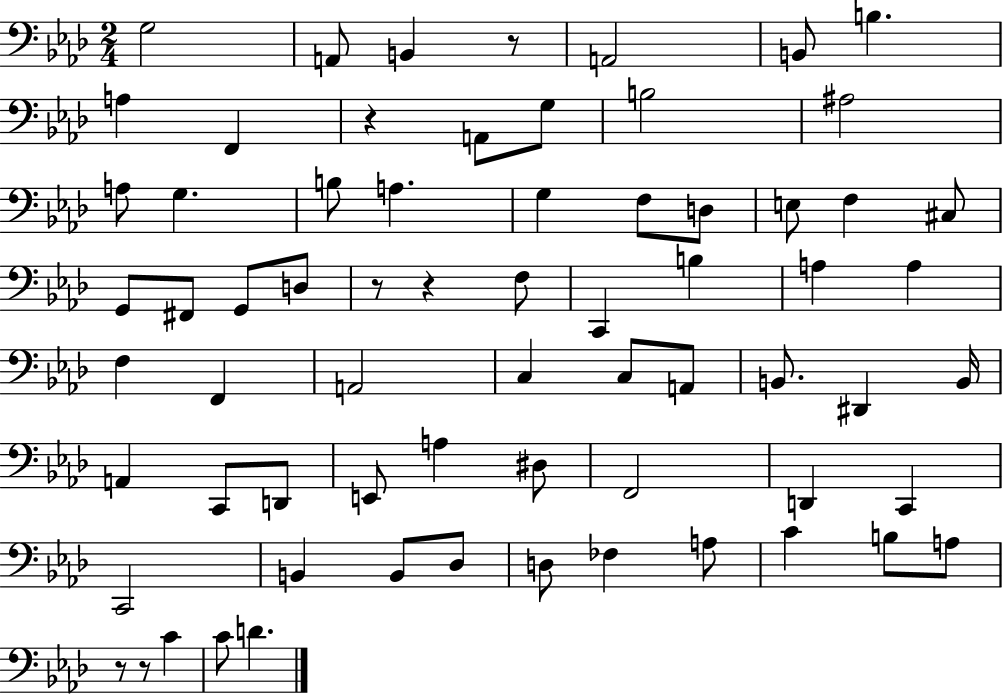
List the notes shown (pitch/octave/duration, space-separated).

G3/h A2/e B2/q R/e A2/h B2/e B3/q. A3/q F2/q R/q A2/e G3/e B3/h A#3/h A3/e G3/q. B3/e A3/q. G3/q F3/e D3/e E3/e F3/q C#3/e G2/e F#2/e G2/e D3/e R/e R/q F3/e C2/q B3/q A3/q A3/q F3/q F2/q A2/h C3/q C3/e A2/e B2/e. D#2/q B2/s A2/q C2/e D2/e E2/e A3/q D#3/e F2/h D2/q C2/q C2/h B2/q B2/e Db3/e D3/e Fb3/q A3/e C4/q B3/e A3/e R/e R/e C4/q C4/e D4/q.